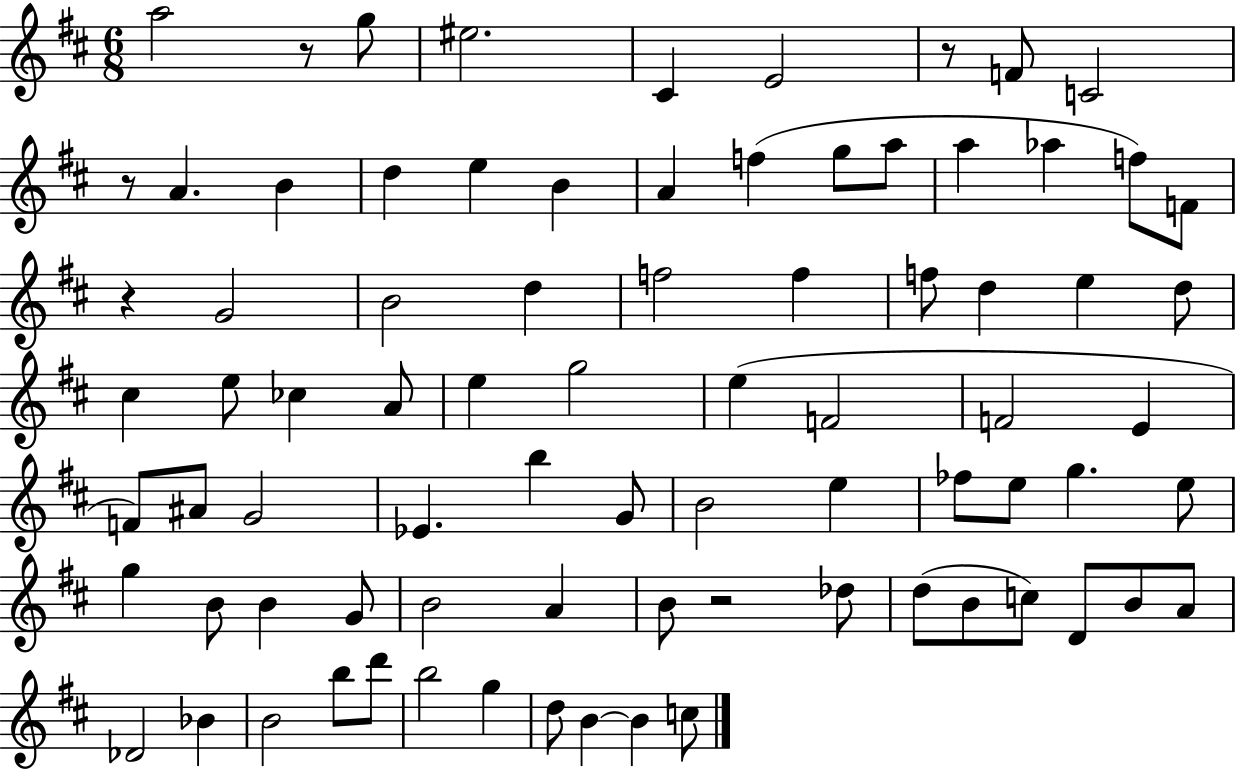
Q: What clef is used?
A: treble